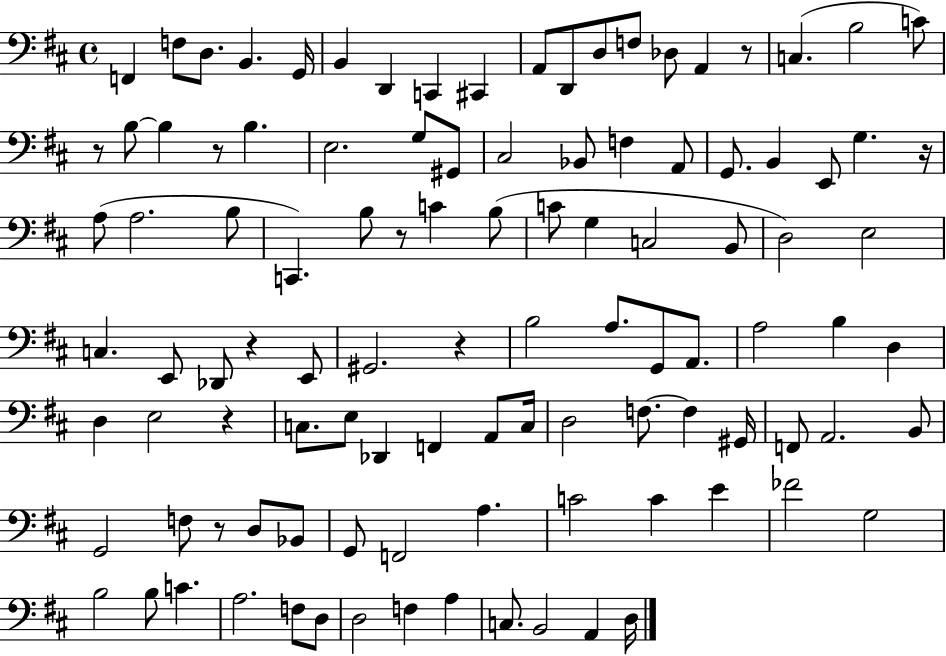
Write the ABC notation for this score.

X:1
T:
M:C
L:1/8
K:D clef=bass
=F,,2 =F, D,3/2 B,,3 G,,/2 | B,,2 D,,2 =C,,2 ^C,,2 | A,, D,, D, =F, _D, A,,2 z | (=C,3 B,4 =C) |
z B,- B,2 z B,3 | E,6 G, ^G,, | C,4 _B,, =F,2 A,, | G,,3/2 B,,2 E,, G,3 z/2 |
(A, A,6 B, | =C,,3) B, z =C2 (B, | =C G,2 =C,4 B,, | D,4) E,4 |
=C,3 E,, _D,, z2 E,, | ^G,,6 z2 | B,4 A,3/2 G,, A,,3/2 | A,4 B,2 D,2 |
D,2 E,4 z2 | =C,3/2 E, _D,,2 =F,,2 A,, =C,/2 | D,4 =F,3/2- =F,2 ^G,,/2 | =F,, A,,6 B,, |
G,,4 =F, z D, _B,, | G,, =F,,4 A,3 | =C4 =C2 E2 | _F4 G,4 |
B,4 B, =C3 | A,6 =F, D, | D,4 =F,2 A,2 | =C,3/2 B,,4 A,,2 D,/2 |]